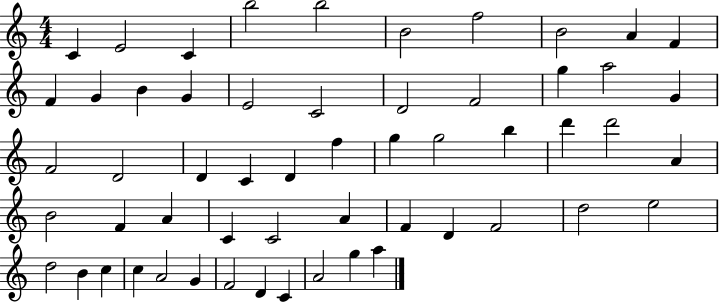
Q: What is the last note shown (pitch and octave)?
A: A5